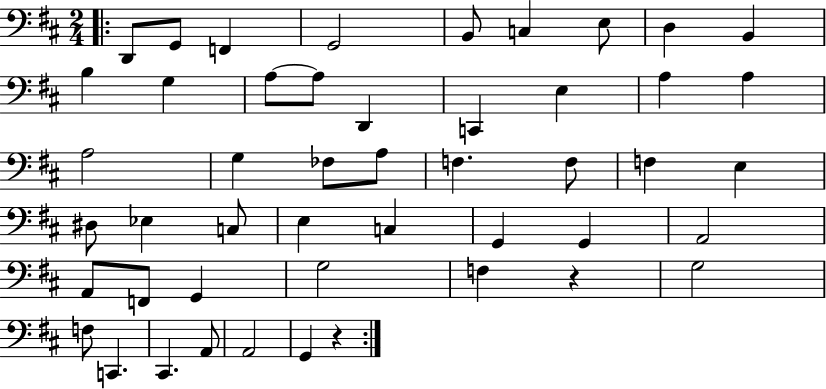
{
  \clef bass
  \numericTimeSignature
  \time 2/4
  \key d \major
  \repeat volta 2 { \bar ".|:" d,8 g,8 f,4 | g,2 | b,8 c4 e8 | d4 b,4 | \break b4 g4 | a8~ a8 d,4 | c,4 e4 | a4 a4 | \break a2 | g4 fes8 a8 | f4. f8 | f4 e4 | \break dis8 ees4 c8 | e4 c4 | g,4 g,4 | a,2 | \break a,8 f,8 g,4 | g2 | f4 r4 | g2 | \break f8 c,4. | cis,4. a,8 | a,2 | g,4 r4 | \break }
}